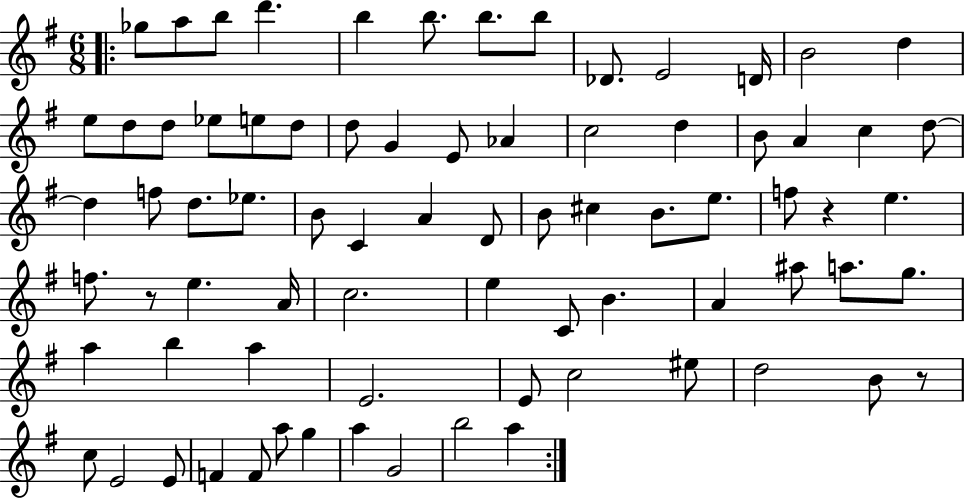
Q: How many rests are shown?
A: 3